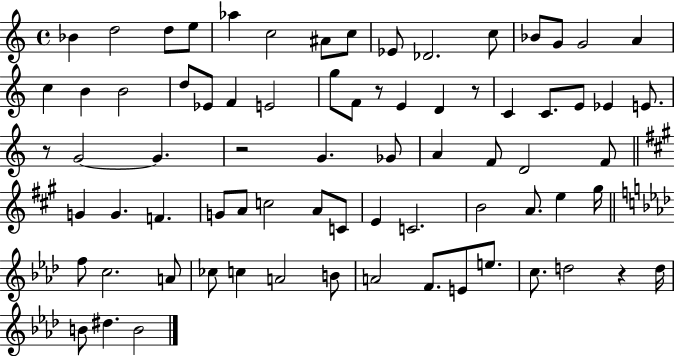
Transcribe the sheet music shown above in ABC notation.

X:1
T:
M:C
L:1/8
K:C
_B2 d4 d e | _a2 c4 ^A c | _E _D6 c | _B G G4 A2 |
c2 B2 B4 | d _E F2 =E4 | g F z E2 D2 z | C2 C3/2 E _E2 =E3/2 |
z G4- G3 | z4 G3 _G | A2 F D4 F ||
K:A
=G2 =G3 =F3 | =G A =c4 A =C | E2 =C6 | B4 A3/2 e2 g/2 ||
K:Ab
f c6 =A | _c =c2 =A4 =B | =A4 F3/2 =E =e3/2 | c3/2 =d4 z2 =d/2 |
=B ^d3 =B4 |]